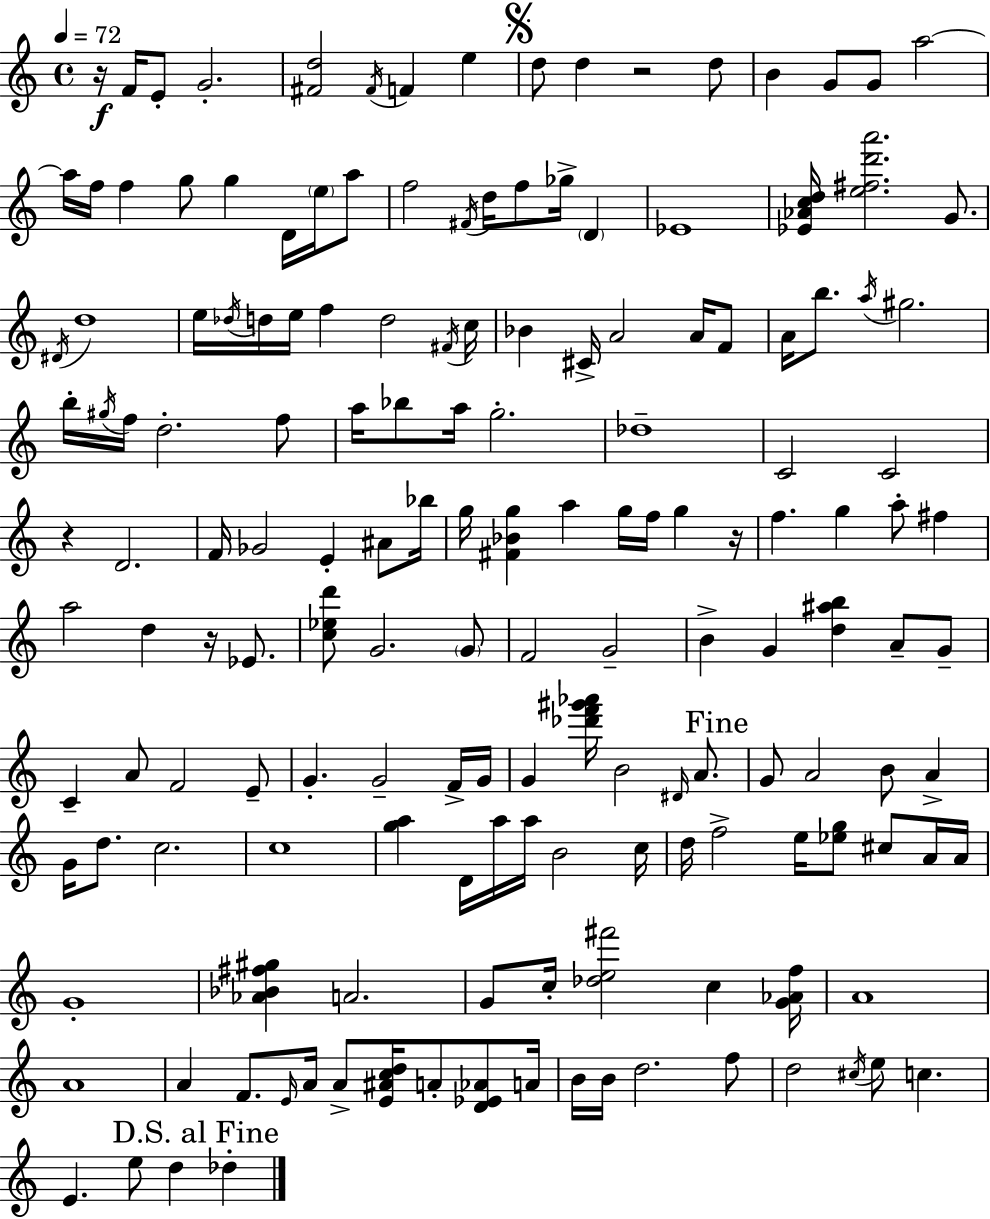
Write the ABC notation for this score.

X:1
T:
M:C
L:1/8
Q:1/4=72
K:Am
!f!z/2 F/2 .E .G6 | [^Fd]4 {/^F/2} =F2 e2 !segno!| d d2 z4 d | B2 G G a4- |
a/2 f/2 f2 g g2 D/2 e/2 a | f4 {/^F/2} d/2 =f !accent!_g/2 D2 | _E8 | [_E_Acd]/2 [=e^fd'=a']6 G3/2 |
{/^D/2} =d8 | e/2 {/_d/2} =d/2 e/2 f2 =d4 {/^F/2} c/2 | _B2 !accent!^C/2 A4 A/2 F | A/2 b3/2 {/a/2} ^g6 |
.b/2 {/^g/2} f/2 .d6 f | a/2 _b a/2 .g6 | !tenuto!_d8 | C4 C4 |
z2 D6 | F/2 _G4 .E2 ^A _b/2 | g/2 [^F_Bg]2 a2 g/2 =f/2 g2 z/2 | f3 g2 .a ^f2 |
a4 d2 z/2 _E3/2 | [c_ed'] G6 G | F4 !tenuto!G4 | !accent!B2 G2 [d^ab]2 !tenuto!=A !tenuto!G |
!tenuto!C2 A F4 !tenuto!E | .G3 !tenuto!G4 !accent!F/2 G/2 | G2 [_d'f'^g'_a']/2 B4 {^D/2} =A3/2 "^Fine"| G A4 B !accent!A2 |
G/2 d3/2 c6 | c8 | [ga]2 D/2 a/2 a/2 B4 c/2 | d/2 !accent!f4 e/2 [_eg] ^c A/2 A/2 |
.G8 | [_A_B^f^g]2 =A6 | G .c/2 [_de^f']4 c2 [G_A=f]/2 | A8 |
A8 | A2 F3/2 {E/2} A/2 !accent!A [E^Acd]/2 .=A [D_E_A] =A/2 | B/2 B/2 d6 f | d4 {/^c/2} e =c3 |
E3 e d2 ._d2 "^D.S. al Fine"|]